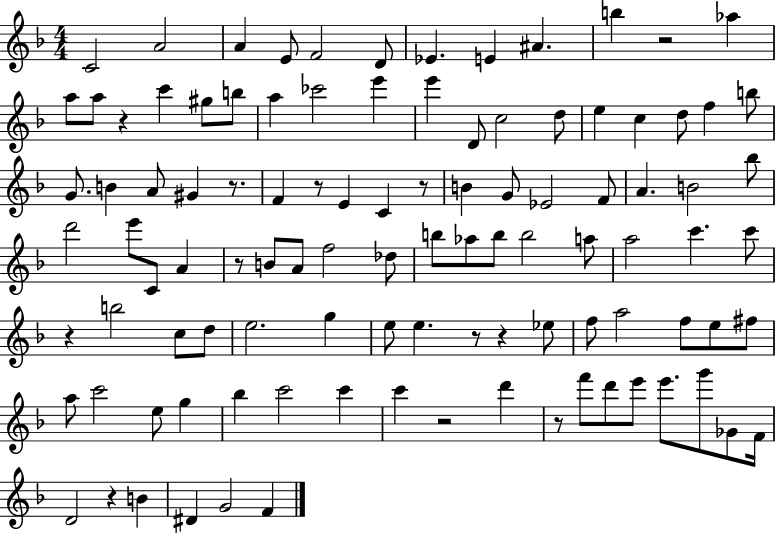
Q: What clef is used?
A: treble